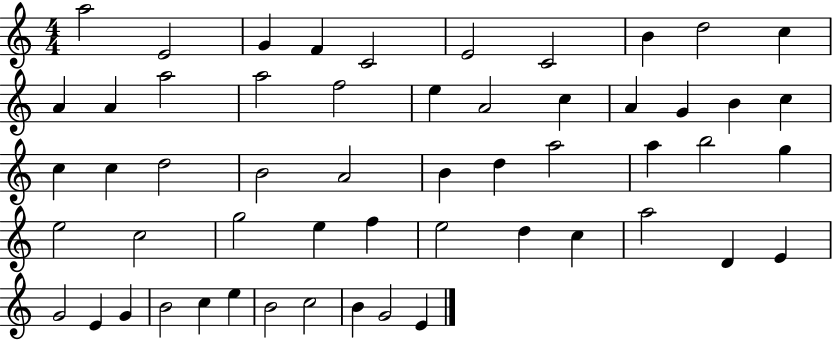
{
  \clef treble
  \numericTimeSignature
  \time 4/4
  \key c \major
  a''2 e'2 | g'4 f'4 c'2 | e'2 c'2 | b'4 d''2 c''4 | \break a'4 a'4 a''2 | a''2 f''2 | e''4 a'2 c''4 | a'4 g'4 b'4 c''4 | \break c''4 c''4 d''2 | b'2 a'2 | b'4 d''4 a''2 | a''4 b''2 g''4 | \break e''2 c''2 | g''2 e''4 f''4 | e''2 d''4 c''4 | a''2 d'4 e'4 | \break g'2 e'4 g'4 | b'2 c''4 e''4 | b'2 c''2 | b'4 g'2 e'4 | \break \bar "|."
}